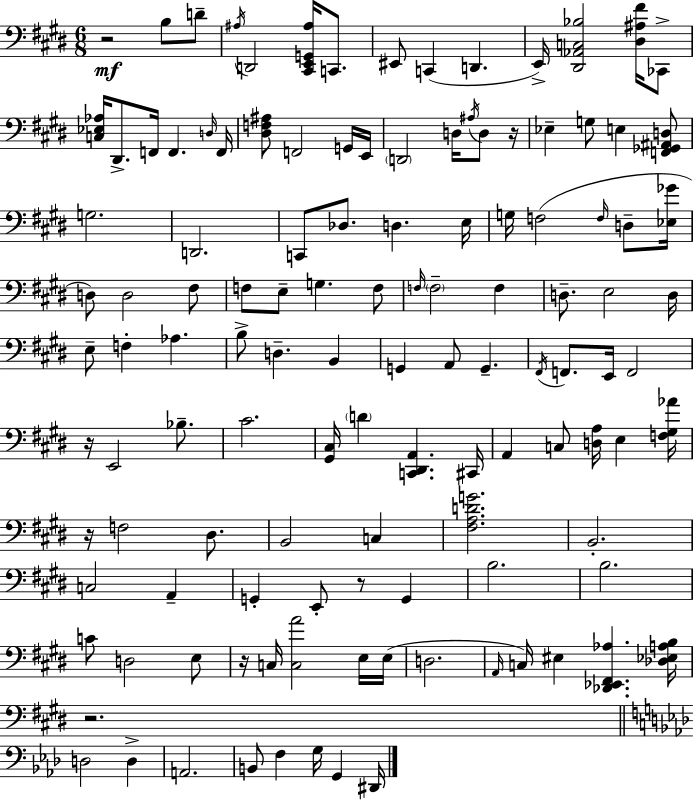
{
  \clef bass
  \numericTimeSignature
  \time 6/8
  \key e \major
  r2\mf b8 d'8-- | \acciaccatura { ais16 } d,2 <cis, e, g, ais>16 c,8. | eis,8 c,4( d,4. | e,16->) <dis, aes, c bes>2 <dis ais fis'>16 ces,8-> | \break <c ees aes>16 dis,8.-> f,16 f,4. \grace { d16 } f,16 | <dis f ais>8 f,2 g,16 e,16 | \parenthesize d,2 d16 \acciaccatura { ais16 } d8 r16 | ees4-- g8 e4 <f, ges, ais, d>8 | \break g2. | d,2. | c,8 des8. d4. e16 | g16 f2( \grace { f16 } d8-- <ees ges'>16 | \break d8) d2 fis8 | f8 e8-- g4. f8 | \grace { f16 } \parenthesize f2-- f4 | d8.-- e2 d16 | \break e8-- f4-. aes4. | b8-> d4.-- b,4 | g,4 a,8 g,4.-- | \acciaccatura { fis,16 } f,8. e,16 f,2 | \break r16 e,2 bes8.-- | cis'2. | <gis, cis>16 \parenthesize d'4 <c, dis, a,>4. cis,16 | a,4 c8 <d a>16 e4 <f gis aes'>16 | \break r16 f2 dis8. | b,2 c4 | <fis a d' g'>2. | b,2.-. | \break c2 a,4-- | g,4-. e,8-. r8 g,4 | b2. | b2. | \break c'8 d2 e8 | r16 c16 <c a'>2 e16 e16( | d2. | \grace { a,16 } c16) eis4 <des, ees, fis, aes>4. <des ees a b>16 | \break r2. | \bar "||" \break \key f \minor d2 d4-> | a,2. | b,8 f4 g16 g,4 dis,16 | \bar "|."
}